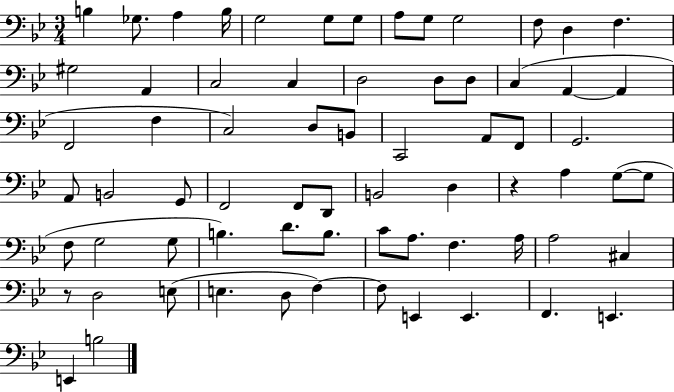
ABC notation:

X:1
T:
M:3/4
L:1/8
K:Bb clef=bass
=B,2 _G,3/2 A,2 =B,/2 | G,4 G, G, | A, G, G,4 | F, D,2 F,3 |
^G,4 A,,2 | C,4 C,2 | D,4 D, D, | (C,2 A,,2- A,,2 |
F,,4 F,2 | C,4) D, =B,, | C,,4 A,, F,, | G,,6 |
A,, =B,,4 G,, | F,,4 F,, D,, | =B,,4 D,2 | z2 A,2 (G,- G, |
F, G,4 G, | =B,3) D3/2 =B,3/2 | C A,3/2 F,3 A,/2 | A,4 ^C,2 |
z D,4 (=E, | =E,3 D, F,2-) | F, =E,,2 =E,,3 | F,,3 =E,,3 |
=E,,2 =B,4 |]